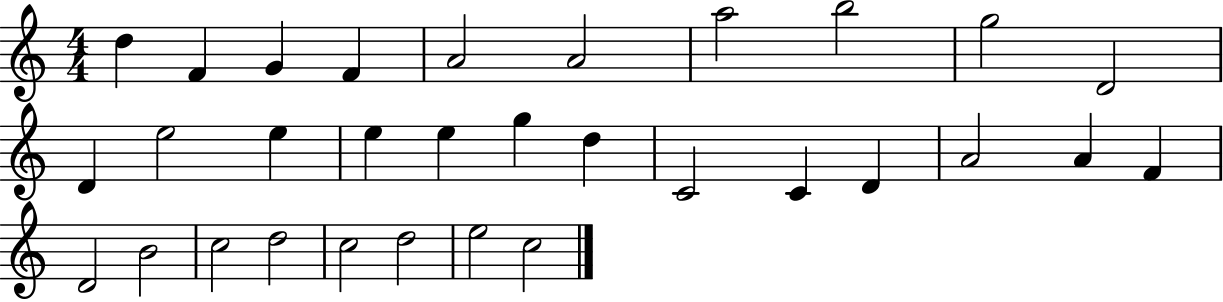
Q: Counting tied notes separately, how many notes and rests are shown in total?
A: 31